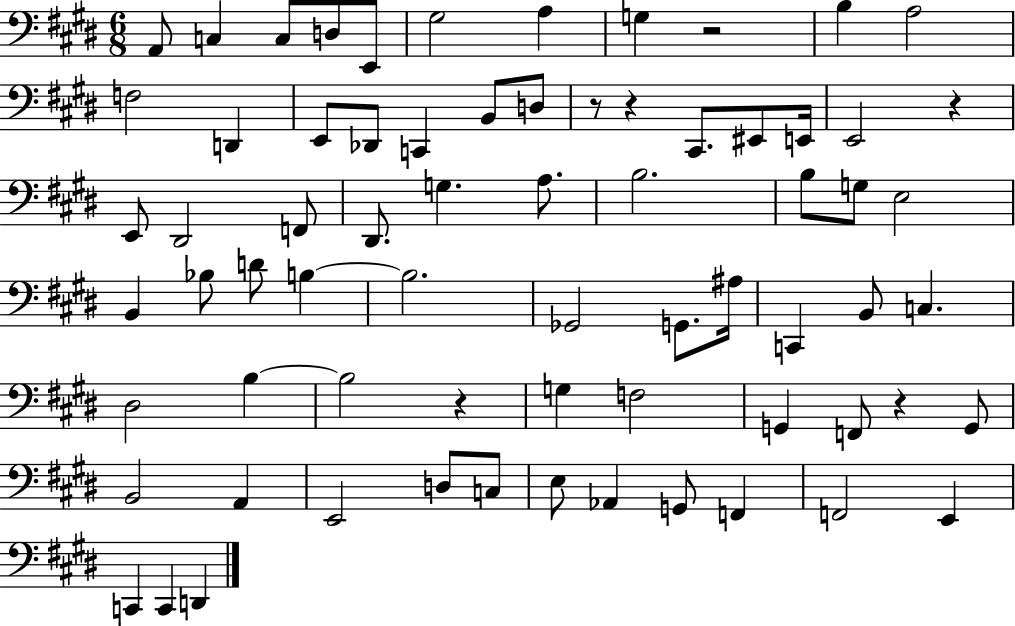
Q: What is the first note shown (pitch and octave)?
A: A2